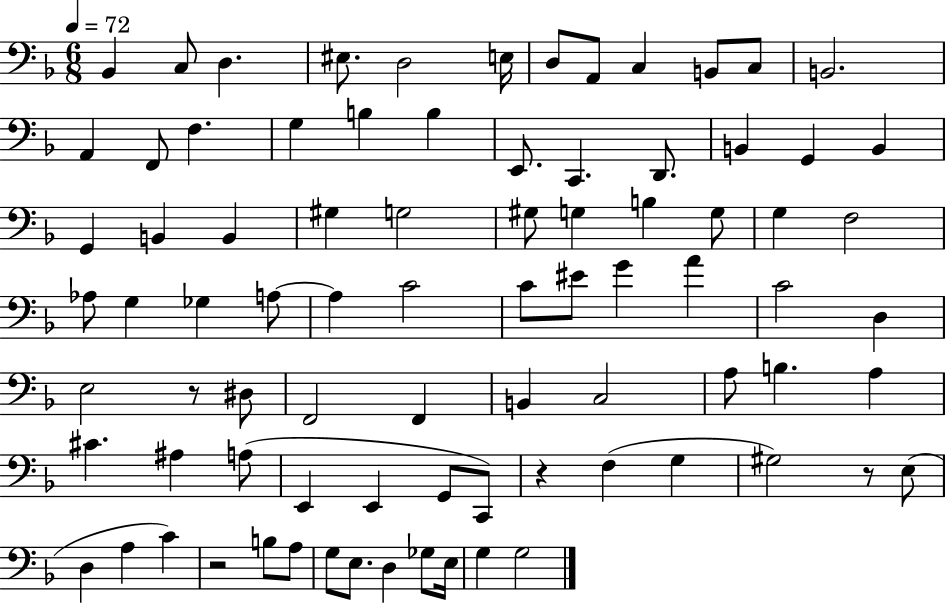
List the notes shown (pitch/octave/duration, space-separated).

Bb2/q C3/e D3/q. E#3/e. D3/h E3/s D3/e A2/e C3/q B2/e C3/e B2/h. A2/q F2/e F3/q. G3/q B3/q B3/q E2/e. C2/q. D2/e. B2/q G2/q B2/q G2/q B2/q B2/q G#3/q G3/h G#3/e G3/q B3/q G3/e G3/q F3/h Ab3/e G3/q Gb3/q A3/e A3/q C4/h C4/e E#4/e G4/q A4/q C4/h D3/q E3/h R/e D#3/e F2/h F2/q B2/q C3/h A3/e B3/q. A3/q C#4/q. A#3/q A3/e E2/q E2/q G2/e C2/e R/q F3/q G3/q G#3/h R/e E3/e D3/q A3/q C4/q R/h B3/e A3/e G3/e E3/e. D3/q Gb3/e E3/s G3/q G3/h